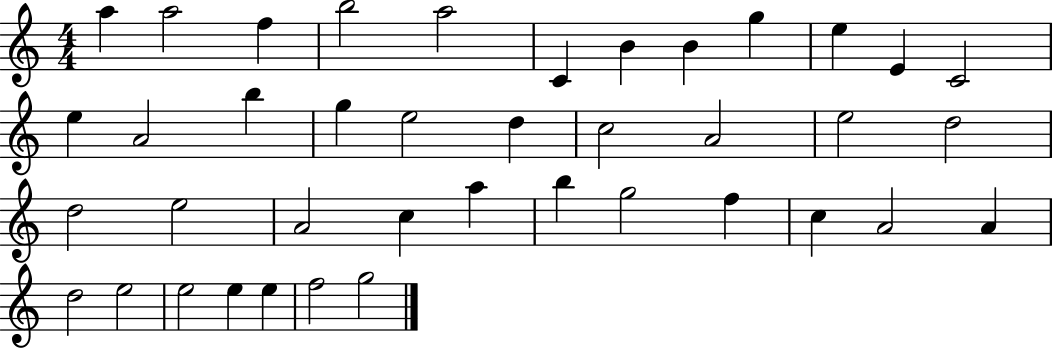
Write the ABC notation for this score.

X:1
T:
M:4/4
L:1/8
K:C
a2 a4 f2 | b4 a4 | C2 B2 B2 g2 | e2 E2 C4 |
e2 A4 b2 | g2 e4 d2 | c4 A4 | e4 d4 |
d4 e4 | A4 c2 a2 | b2 g4 f2 | c2 A4 A2 |
d4 e4 | e4 e2 e2 | f4 g4 |]